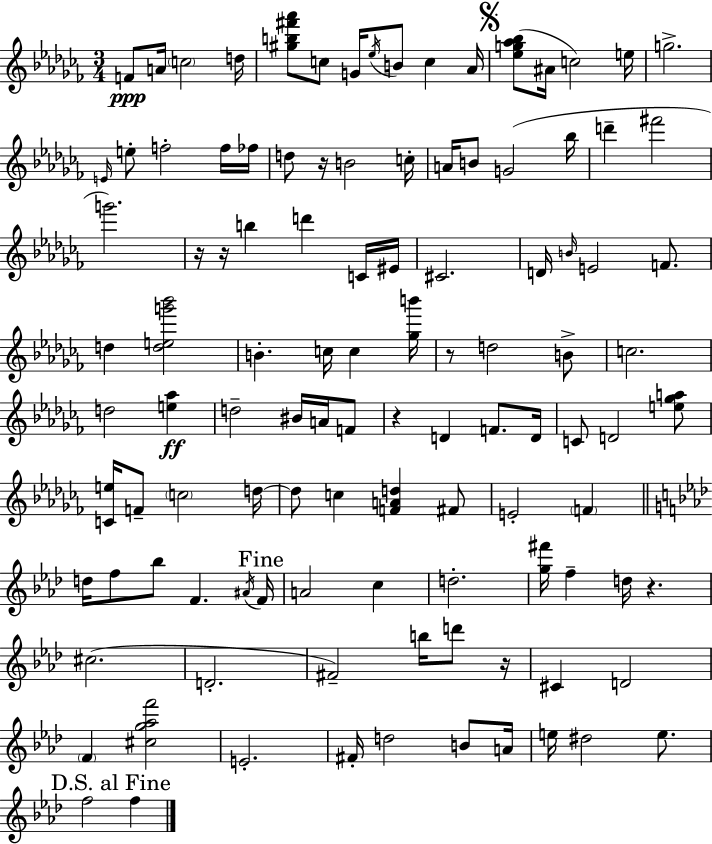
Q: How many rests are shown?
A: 7